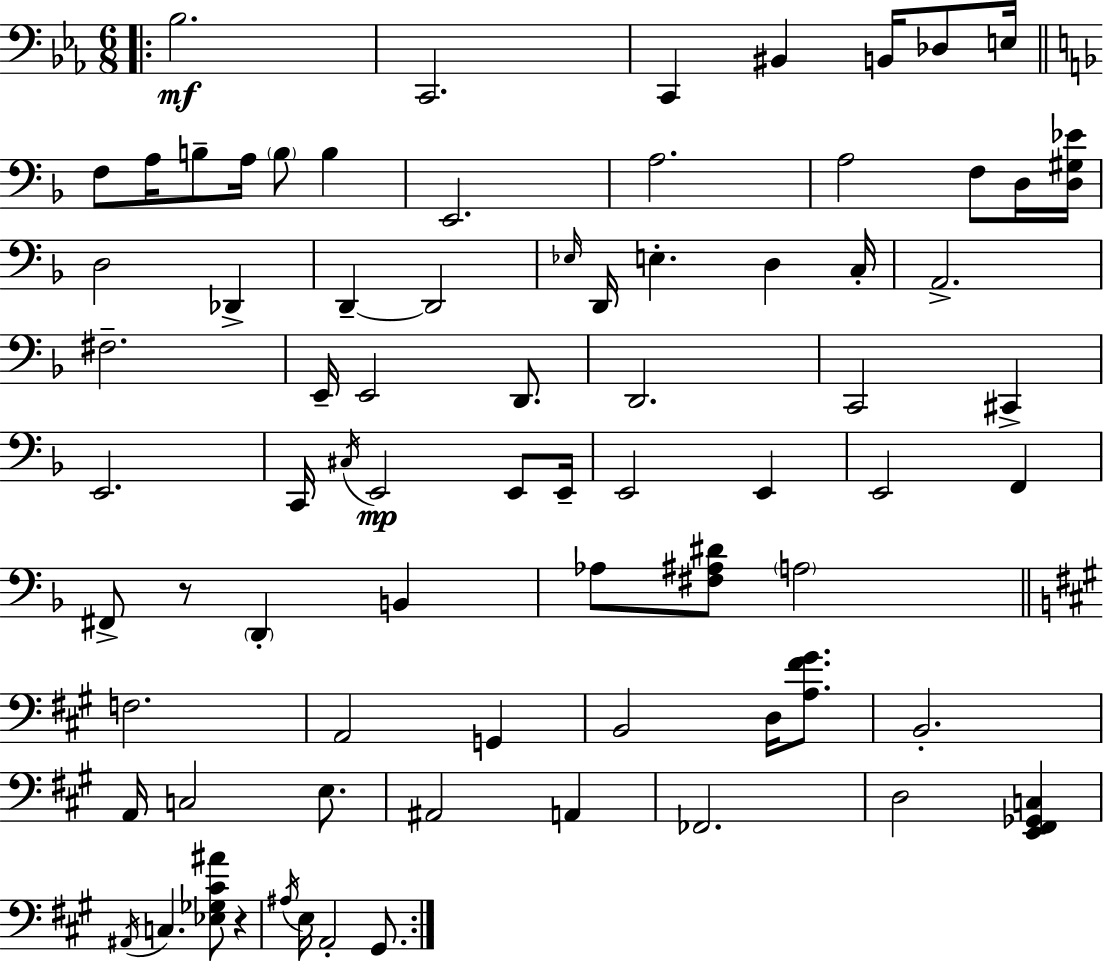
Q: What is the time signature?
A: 6/8